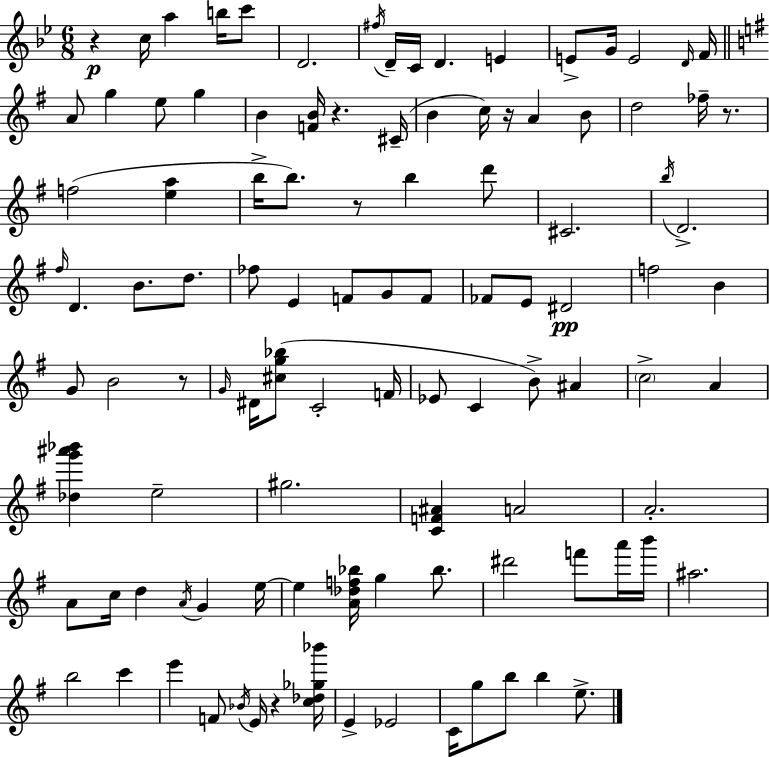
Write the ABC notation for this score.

X:1
T:
M:6/8
L:1/8
K:Gm
!p!z2 c/2 a2 =b/2 c' | D6 | {/^f/2} !tenuto!D/2 C/2 D3 =E2 | !accent!=E G/2 =E4 {D/2} F/2 ||
K:G
A g2 e g2 | B2 [=FB]/2 z3 (!tenuto!^C/2 | B2 c/2) z/2 A2 B | d4 !tenuto!_f/2 z3/2 |
(=f4 [ea]2 | !accent!b/2 b3/2) z b2 d' | ^C6 | {/b/2} !accent!D6 |
{f/2} D3 B3/2 d3/2 | _f E2 =F G =F | _F E !pp!^D4 | =f4 B2 |
G B4 z | {G/2} ^D/2 ([^cg_b] .=C4 =F/2 | _E C2 !accent!B) ^A2 | !accent!c4 A2 |
[_dg'^a'_b']2 !tenuto!e4 | ^g6 | [C=F^A]2 =A4 | .A6 |
A c/2 d2 {/A/2} G2 e/2- | e2 [A_d=f_b]/2 g2 _b3/2 | ^d'4 =f' a'/2 b'/2 | ^a6 |
b4 c'2 | e'2 =F {/_B/2} E/2 z2 [c_d_g_b']/2 | !accent!E2 _E4 | C/2 g b b2 !accent!e3/2 |]